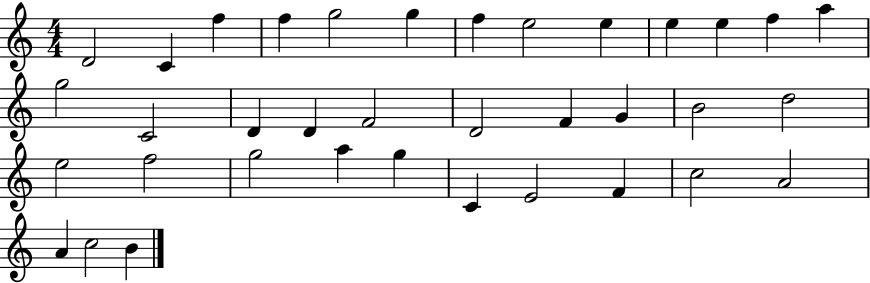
{
  \clef treble
  \numericTimeSignature
  \time 4/4
  \key c \major
  d'2 c'4 f''4 | f''4 g''2 g''4 | f''4 e''2 e''4 | e''4 e''4 f''4 a''4 | \break g''2 c'2 | d'4 d'4 f'2 | d'2 f'4 g'4 | b'2 d''2 | \break e''2 f''2 | g''2 a''4 g''4 | c'4 e'2 f'4 | c''2 a'2 | \break a'4 c''2 b'4 | \bar "|."
}